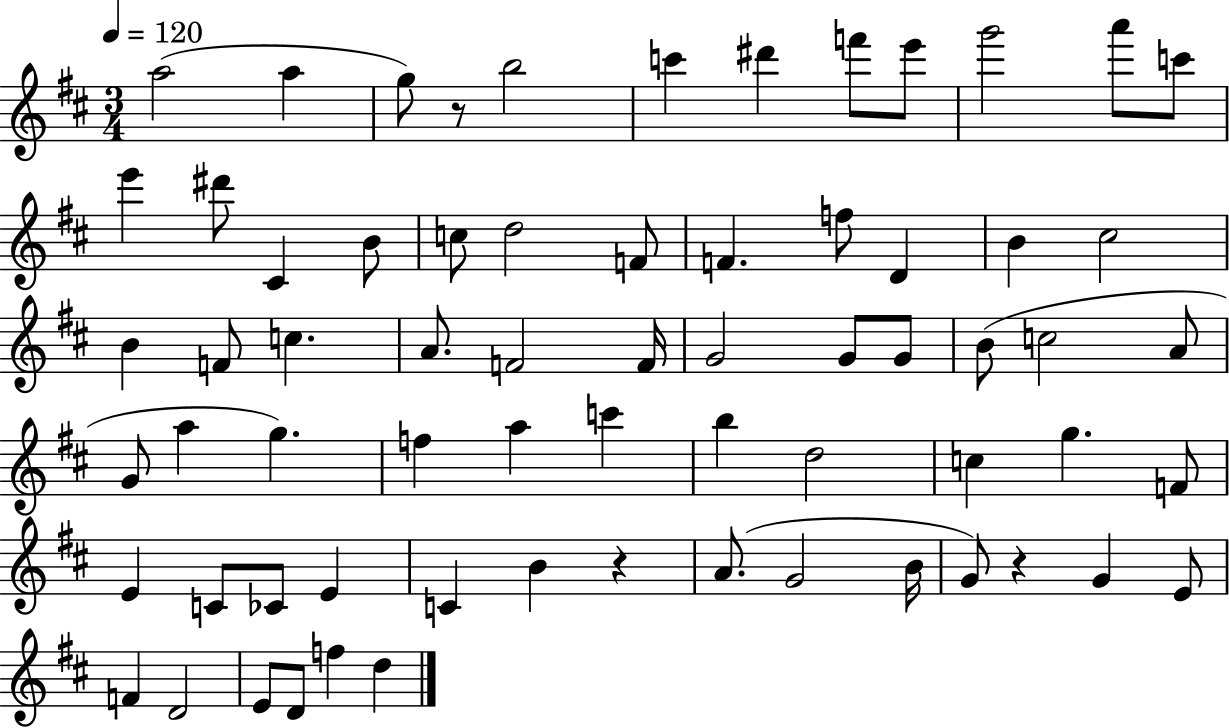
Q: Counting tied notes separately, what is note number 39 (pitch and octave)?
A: F5